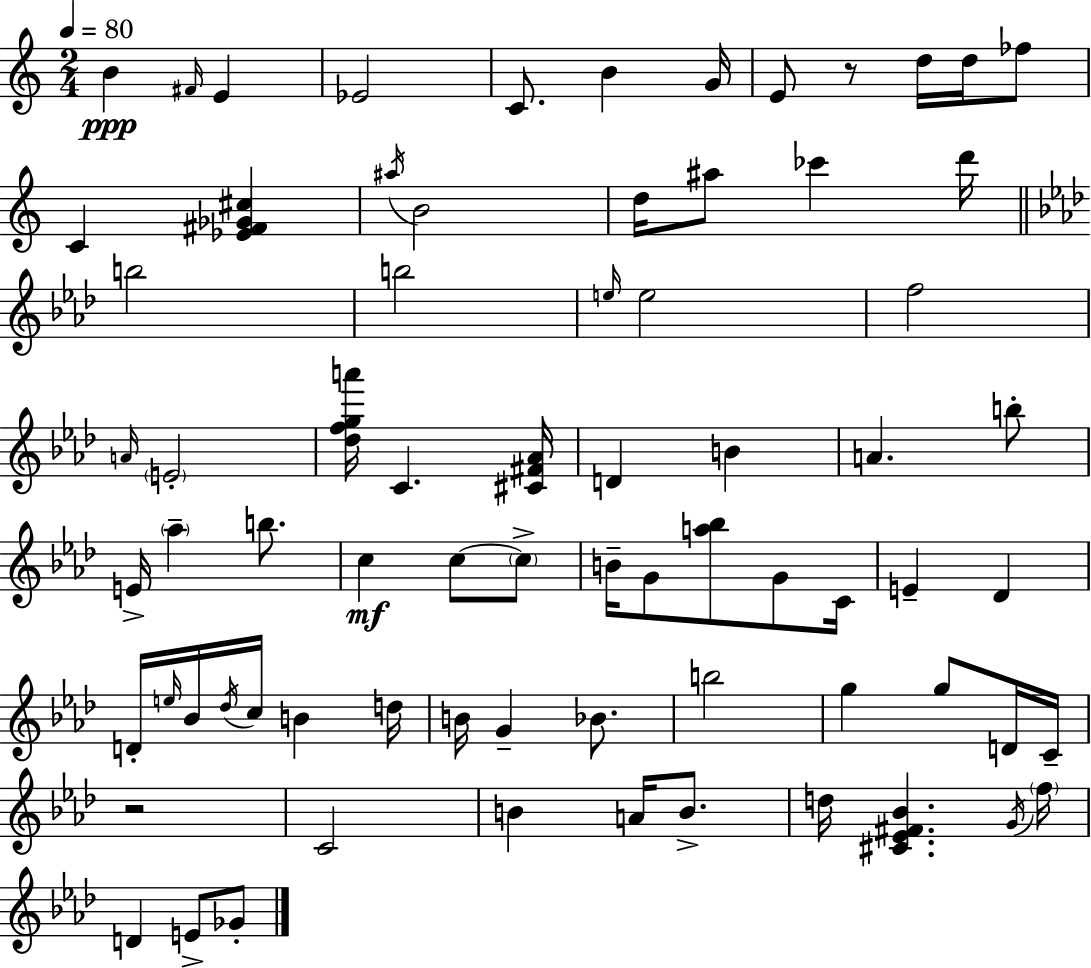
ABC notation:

X:1
T:
M:2/4
L:1/8
Q:1/4=80
K:Am
!ppp!B2 {^F/2} E2 | _E4 | C3/2 B2 G/2 | E z d/2 d/2 _f |
C2 [_E^F_G^c]2 | {/^a/2} B4 | d/2 ^a _c'2 d'/2 ||
K:Fm
=b4 | =b4 | {=e/2} =e4 | f4 |
{=A/2} .=E4 | [dfg=a']/2 C3 [^C^F_A]/2 | =D2 =B2 | =A3 .=b |
!accent!=E/2 !tenuto!a2 =b3/2 | !mf!c2 c- !accent!c | !tenuto!=B/2 G [=a_b] G C/2 | !tenuto!=E2 D2 |
.=D/2 {=e/2} B/2 {/_d/2} c/2 =B2 =d/2 | =B/2 !tenuto!G2 _B3/2 | =b4 | g2 g =D/2 !tenuto!C/2 |
z4 | C4 | =B2 =A/2 !accent!=B3/2 | =d/2 [^CE^FB]3 {/G/2} =f/2 |
=D2 !accent!=E ._G |]